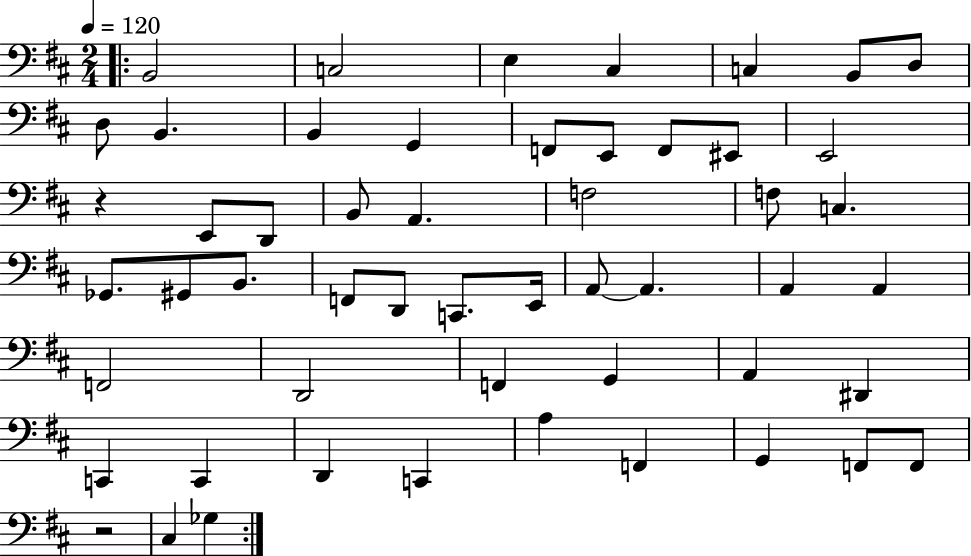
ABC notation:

X:1
T:
M:2/4
L:1/8
Q:1/4=120
K:D clef=bass
|: B,,4 | =C,4 | E,2 C,2 | =C,2 B,, D, |
D, B,,3 | B,,2 G,,2 | =F,, E,, =F,, ^E,, | E,,4 |
z2 E,, D,, | B,, A,,3 | =F,4 | =F, =C,3 |
_G,,3/2 ^G,, B,,3/2 | =F,, D,, =C,,3/2 E,,/2 | A,,- A,,3 | A,,2 A,,2 |
=F,,4 | D,,4 | =F,,2 G,,2 | A,,2 ^D,,2 |
=C,,2 =C,,2 | D,,2 =C,,2 | A,2 =F,,2 | G,,2 =F,, =F,, |
z4 | C,2 _G,2 :|